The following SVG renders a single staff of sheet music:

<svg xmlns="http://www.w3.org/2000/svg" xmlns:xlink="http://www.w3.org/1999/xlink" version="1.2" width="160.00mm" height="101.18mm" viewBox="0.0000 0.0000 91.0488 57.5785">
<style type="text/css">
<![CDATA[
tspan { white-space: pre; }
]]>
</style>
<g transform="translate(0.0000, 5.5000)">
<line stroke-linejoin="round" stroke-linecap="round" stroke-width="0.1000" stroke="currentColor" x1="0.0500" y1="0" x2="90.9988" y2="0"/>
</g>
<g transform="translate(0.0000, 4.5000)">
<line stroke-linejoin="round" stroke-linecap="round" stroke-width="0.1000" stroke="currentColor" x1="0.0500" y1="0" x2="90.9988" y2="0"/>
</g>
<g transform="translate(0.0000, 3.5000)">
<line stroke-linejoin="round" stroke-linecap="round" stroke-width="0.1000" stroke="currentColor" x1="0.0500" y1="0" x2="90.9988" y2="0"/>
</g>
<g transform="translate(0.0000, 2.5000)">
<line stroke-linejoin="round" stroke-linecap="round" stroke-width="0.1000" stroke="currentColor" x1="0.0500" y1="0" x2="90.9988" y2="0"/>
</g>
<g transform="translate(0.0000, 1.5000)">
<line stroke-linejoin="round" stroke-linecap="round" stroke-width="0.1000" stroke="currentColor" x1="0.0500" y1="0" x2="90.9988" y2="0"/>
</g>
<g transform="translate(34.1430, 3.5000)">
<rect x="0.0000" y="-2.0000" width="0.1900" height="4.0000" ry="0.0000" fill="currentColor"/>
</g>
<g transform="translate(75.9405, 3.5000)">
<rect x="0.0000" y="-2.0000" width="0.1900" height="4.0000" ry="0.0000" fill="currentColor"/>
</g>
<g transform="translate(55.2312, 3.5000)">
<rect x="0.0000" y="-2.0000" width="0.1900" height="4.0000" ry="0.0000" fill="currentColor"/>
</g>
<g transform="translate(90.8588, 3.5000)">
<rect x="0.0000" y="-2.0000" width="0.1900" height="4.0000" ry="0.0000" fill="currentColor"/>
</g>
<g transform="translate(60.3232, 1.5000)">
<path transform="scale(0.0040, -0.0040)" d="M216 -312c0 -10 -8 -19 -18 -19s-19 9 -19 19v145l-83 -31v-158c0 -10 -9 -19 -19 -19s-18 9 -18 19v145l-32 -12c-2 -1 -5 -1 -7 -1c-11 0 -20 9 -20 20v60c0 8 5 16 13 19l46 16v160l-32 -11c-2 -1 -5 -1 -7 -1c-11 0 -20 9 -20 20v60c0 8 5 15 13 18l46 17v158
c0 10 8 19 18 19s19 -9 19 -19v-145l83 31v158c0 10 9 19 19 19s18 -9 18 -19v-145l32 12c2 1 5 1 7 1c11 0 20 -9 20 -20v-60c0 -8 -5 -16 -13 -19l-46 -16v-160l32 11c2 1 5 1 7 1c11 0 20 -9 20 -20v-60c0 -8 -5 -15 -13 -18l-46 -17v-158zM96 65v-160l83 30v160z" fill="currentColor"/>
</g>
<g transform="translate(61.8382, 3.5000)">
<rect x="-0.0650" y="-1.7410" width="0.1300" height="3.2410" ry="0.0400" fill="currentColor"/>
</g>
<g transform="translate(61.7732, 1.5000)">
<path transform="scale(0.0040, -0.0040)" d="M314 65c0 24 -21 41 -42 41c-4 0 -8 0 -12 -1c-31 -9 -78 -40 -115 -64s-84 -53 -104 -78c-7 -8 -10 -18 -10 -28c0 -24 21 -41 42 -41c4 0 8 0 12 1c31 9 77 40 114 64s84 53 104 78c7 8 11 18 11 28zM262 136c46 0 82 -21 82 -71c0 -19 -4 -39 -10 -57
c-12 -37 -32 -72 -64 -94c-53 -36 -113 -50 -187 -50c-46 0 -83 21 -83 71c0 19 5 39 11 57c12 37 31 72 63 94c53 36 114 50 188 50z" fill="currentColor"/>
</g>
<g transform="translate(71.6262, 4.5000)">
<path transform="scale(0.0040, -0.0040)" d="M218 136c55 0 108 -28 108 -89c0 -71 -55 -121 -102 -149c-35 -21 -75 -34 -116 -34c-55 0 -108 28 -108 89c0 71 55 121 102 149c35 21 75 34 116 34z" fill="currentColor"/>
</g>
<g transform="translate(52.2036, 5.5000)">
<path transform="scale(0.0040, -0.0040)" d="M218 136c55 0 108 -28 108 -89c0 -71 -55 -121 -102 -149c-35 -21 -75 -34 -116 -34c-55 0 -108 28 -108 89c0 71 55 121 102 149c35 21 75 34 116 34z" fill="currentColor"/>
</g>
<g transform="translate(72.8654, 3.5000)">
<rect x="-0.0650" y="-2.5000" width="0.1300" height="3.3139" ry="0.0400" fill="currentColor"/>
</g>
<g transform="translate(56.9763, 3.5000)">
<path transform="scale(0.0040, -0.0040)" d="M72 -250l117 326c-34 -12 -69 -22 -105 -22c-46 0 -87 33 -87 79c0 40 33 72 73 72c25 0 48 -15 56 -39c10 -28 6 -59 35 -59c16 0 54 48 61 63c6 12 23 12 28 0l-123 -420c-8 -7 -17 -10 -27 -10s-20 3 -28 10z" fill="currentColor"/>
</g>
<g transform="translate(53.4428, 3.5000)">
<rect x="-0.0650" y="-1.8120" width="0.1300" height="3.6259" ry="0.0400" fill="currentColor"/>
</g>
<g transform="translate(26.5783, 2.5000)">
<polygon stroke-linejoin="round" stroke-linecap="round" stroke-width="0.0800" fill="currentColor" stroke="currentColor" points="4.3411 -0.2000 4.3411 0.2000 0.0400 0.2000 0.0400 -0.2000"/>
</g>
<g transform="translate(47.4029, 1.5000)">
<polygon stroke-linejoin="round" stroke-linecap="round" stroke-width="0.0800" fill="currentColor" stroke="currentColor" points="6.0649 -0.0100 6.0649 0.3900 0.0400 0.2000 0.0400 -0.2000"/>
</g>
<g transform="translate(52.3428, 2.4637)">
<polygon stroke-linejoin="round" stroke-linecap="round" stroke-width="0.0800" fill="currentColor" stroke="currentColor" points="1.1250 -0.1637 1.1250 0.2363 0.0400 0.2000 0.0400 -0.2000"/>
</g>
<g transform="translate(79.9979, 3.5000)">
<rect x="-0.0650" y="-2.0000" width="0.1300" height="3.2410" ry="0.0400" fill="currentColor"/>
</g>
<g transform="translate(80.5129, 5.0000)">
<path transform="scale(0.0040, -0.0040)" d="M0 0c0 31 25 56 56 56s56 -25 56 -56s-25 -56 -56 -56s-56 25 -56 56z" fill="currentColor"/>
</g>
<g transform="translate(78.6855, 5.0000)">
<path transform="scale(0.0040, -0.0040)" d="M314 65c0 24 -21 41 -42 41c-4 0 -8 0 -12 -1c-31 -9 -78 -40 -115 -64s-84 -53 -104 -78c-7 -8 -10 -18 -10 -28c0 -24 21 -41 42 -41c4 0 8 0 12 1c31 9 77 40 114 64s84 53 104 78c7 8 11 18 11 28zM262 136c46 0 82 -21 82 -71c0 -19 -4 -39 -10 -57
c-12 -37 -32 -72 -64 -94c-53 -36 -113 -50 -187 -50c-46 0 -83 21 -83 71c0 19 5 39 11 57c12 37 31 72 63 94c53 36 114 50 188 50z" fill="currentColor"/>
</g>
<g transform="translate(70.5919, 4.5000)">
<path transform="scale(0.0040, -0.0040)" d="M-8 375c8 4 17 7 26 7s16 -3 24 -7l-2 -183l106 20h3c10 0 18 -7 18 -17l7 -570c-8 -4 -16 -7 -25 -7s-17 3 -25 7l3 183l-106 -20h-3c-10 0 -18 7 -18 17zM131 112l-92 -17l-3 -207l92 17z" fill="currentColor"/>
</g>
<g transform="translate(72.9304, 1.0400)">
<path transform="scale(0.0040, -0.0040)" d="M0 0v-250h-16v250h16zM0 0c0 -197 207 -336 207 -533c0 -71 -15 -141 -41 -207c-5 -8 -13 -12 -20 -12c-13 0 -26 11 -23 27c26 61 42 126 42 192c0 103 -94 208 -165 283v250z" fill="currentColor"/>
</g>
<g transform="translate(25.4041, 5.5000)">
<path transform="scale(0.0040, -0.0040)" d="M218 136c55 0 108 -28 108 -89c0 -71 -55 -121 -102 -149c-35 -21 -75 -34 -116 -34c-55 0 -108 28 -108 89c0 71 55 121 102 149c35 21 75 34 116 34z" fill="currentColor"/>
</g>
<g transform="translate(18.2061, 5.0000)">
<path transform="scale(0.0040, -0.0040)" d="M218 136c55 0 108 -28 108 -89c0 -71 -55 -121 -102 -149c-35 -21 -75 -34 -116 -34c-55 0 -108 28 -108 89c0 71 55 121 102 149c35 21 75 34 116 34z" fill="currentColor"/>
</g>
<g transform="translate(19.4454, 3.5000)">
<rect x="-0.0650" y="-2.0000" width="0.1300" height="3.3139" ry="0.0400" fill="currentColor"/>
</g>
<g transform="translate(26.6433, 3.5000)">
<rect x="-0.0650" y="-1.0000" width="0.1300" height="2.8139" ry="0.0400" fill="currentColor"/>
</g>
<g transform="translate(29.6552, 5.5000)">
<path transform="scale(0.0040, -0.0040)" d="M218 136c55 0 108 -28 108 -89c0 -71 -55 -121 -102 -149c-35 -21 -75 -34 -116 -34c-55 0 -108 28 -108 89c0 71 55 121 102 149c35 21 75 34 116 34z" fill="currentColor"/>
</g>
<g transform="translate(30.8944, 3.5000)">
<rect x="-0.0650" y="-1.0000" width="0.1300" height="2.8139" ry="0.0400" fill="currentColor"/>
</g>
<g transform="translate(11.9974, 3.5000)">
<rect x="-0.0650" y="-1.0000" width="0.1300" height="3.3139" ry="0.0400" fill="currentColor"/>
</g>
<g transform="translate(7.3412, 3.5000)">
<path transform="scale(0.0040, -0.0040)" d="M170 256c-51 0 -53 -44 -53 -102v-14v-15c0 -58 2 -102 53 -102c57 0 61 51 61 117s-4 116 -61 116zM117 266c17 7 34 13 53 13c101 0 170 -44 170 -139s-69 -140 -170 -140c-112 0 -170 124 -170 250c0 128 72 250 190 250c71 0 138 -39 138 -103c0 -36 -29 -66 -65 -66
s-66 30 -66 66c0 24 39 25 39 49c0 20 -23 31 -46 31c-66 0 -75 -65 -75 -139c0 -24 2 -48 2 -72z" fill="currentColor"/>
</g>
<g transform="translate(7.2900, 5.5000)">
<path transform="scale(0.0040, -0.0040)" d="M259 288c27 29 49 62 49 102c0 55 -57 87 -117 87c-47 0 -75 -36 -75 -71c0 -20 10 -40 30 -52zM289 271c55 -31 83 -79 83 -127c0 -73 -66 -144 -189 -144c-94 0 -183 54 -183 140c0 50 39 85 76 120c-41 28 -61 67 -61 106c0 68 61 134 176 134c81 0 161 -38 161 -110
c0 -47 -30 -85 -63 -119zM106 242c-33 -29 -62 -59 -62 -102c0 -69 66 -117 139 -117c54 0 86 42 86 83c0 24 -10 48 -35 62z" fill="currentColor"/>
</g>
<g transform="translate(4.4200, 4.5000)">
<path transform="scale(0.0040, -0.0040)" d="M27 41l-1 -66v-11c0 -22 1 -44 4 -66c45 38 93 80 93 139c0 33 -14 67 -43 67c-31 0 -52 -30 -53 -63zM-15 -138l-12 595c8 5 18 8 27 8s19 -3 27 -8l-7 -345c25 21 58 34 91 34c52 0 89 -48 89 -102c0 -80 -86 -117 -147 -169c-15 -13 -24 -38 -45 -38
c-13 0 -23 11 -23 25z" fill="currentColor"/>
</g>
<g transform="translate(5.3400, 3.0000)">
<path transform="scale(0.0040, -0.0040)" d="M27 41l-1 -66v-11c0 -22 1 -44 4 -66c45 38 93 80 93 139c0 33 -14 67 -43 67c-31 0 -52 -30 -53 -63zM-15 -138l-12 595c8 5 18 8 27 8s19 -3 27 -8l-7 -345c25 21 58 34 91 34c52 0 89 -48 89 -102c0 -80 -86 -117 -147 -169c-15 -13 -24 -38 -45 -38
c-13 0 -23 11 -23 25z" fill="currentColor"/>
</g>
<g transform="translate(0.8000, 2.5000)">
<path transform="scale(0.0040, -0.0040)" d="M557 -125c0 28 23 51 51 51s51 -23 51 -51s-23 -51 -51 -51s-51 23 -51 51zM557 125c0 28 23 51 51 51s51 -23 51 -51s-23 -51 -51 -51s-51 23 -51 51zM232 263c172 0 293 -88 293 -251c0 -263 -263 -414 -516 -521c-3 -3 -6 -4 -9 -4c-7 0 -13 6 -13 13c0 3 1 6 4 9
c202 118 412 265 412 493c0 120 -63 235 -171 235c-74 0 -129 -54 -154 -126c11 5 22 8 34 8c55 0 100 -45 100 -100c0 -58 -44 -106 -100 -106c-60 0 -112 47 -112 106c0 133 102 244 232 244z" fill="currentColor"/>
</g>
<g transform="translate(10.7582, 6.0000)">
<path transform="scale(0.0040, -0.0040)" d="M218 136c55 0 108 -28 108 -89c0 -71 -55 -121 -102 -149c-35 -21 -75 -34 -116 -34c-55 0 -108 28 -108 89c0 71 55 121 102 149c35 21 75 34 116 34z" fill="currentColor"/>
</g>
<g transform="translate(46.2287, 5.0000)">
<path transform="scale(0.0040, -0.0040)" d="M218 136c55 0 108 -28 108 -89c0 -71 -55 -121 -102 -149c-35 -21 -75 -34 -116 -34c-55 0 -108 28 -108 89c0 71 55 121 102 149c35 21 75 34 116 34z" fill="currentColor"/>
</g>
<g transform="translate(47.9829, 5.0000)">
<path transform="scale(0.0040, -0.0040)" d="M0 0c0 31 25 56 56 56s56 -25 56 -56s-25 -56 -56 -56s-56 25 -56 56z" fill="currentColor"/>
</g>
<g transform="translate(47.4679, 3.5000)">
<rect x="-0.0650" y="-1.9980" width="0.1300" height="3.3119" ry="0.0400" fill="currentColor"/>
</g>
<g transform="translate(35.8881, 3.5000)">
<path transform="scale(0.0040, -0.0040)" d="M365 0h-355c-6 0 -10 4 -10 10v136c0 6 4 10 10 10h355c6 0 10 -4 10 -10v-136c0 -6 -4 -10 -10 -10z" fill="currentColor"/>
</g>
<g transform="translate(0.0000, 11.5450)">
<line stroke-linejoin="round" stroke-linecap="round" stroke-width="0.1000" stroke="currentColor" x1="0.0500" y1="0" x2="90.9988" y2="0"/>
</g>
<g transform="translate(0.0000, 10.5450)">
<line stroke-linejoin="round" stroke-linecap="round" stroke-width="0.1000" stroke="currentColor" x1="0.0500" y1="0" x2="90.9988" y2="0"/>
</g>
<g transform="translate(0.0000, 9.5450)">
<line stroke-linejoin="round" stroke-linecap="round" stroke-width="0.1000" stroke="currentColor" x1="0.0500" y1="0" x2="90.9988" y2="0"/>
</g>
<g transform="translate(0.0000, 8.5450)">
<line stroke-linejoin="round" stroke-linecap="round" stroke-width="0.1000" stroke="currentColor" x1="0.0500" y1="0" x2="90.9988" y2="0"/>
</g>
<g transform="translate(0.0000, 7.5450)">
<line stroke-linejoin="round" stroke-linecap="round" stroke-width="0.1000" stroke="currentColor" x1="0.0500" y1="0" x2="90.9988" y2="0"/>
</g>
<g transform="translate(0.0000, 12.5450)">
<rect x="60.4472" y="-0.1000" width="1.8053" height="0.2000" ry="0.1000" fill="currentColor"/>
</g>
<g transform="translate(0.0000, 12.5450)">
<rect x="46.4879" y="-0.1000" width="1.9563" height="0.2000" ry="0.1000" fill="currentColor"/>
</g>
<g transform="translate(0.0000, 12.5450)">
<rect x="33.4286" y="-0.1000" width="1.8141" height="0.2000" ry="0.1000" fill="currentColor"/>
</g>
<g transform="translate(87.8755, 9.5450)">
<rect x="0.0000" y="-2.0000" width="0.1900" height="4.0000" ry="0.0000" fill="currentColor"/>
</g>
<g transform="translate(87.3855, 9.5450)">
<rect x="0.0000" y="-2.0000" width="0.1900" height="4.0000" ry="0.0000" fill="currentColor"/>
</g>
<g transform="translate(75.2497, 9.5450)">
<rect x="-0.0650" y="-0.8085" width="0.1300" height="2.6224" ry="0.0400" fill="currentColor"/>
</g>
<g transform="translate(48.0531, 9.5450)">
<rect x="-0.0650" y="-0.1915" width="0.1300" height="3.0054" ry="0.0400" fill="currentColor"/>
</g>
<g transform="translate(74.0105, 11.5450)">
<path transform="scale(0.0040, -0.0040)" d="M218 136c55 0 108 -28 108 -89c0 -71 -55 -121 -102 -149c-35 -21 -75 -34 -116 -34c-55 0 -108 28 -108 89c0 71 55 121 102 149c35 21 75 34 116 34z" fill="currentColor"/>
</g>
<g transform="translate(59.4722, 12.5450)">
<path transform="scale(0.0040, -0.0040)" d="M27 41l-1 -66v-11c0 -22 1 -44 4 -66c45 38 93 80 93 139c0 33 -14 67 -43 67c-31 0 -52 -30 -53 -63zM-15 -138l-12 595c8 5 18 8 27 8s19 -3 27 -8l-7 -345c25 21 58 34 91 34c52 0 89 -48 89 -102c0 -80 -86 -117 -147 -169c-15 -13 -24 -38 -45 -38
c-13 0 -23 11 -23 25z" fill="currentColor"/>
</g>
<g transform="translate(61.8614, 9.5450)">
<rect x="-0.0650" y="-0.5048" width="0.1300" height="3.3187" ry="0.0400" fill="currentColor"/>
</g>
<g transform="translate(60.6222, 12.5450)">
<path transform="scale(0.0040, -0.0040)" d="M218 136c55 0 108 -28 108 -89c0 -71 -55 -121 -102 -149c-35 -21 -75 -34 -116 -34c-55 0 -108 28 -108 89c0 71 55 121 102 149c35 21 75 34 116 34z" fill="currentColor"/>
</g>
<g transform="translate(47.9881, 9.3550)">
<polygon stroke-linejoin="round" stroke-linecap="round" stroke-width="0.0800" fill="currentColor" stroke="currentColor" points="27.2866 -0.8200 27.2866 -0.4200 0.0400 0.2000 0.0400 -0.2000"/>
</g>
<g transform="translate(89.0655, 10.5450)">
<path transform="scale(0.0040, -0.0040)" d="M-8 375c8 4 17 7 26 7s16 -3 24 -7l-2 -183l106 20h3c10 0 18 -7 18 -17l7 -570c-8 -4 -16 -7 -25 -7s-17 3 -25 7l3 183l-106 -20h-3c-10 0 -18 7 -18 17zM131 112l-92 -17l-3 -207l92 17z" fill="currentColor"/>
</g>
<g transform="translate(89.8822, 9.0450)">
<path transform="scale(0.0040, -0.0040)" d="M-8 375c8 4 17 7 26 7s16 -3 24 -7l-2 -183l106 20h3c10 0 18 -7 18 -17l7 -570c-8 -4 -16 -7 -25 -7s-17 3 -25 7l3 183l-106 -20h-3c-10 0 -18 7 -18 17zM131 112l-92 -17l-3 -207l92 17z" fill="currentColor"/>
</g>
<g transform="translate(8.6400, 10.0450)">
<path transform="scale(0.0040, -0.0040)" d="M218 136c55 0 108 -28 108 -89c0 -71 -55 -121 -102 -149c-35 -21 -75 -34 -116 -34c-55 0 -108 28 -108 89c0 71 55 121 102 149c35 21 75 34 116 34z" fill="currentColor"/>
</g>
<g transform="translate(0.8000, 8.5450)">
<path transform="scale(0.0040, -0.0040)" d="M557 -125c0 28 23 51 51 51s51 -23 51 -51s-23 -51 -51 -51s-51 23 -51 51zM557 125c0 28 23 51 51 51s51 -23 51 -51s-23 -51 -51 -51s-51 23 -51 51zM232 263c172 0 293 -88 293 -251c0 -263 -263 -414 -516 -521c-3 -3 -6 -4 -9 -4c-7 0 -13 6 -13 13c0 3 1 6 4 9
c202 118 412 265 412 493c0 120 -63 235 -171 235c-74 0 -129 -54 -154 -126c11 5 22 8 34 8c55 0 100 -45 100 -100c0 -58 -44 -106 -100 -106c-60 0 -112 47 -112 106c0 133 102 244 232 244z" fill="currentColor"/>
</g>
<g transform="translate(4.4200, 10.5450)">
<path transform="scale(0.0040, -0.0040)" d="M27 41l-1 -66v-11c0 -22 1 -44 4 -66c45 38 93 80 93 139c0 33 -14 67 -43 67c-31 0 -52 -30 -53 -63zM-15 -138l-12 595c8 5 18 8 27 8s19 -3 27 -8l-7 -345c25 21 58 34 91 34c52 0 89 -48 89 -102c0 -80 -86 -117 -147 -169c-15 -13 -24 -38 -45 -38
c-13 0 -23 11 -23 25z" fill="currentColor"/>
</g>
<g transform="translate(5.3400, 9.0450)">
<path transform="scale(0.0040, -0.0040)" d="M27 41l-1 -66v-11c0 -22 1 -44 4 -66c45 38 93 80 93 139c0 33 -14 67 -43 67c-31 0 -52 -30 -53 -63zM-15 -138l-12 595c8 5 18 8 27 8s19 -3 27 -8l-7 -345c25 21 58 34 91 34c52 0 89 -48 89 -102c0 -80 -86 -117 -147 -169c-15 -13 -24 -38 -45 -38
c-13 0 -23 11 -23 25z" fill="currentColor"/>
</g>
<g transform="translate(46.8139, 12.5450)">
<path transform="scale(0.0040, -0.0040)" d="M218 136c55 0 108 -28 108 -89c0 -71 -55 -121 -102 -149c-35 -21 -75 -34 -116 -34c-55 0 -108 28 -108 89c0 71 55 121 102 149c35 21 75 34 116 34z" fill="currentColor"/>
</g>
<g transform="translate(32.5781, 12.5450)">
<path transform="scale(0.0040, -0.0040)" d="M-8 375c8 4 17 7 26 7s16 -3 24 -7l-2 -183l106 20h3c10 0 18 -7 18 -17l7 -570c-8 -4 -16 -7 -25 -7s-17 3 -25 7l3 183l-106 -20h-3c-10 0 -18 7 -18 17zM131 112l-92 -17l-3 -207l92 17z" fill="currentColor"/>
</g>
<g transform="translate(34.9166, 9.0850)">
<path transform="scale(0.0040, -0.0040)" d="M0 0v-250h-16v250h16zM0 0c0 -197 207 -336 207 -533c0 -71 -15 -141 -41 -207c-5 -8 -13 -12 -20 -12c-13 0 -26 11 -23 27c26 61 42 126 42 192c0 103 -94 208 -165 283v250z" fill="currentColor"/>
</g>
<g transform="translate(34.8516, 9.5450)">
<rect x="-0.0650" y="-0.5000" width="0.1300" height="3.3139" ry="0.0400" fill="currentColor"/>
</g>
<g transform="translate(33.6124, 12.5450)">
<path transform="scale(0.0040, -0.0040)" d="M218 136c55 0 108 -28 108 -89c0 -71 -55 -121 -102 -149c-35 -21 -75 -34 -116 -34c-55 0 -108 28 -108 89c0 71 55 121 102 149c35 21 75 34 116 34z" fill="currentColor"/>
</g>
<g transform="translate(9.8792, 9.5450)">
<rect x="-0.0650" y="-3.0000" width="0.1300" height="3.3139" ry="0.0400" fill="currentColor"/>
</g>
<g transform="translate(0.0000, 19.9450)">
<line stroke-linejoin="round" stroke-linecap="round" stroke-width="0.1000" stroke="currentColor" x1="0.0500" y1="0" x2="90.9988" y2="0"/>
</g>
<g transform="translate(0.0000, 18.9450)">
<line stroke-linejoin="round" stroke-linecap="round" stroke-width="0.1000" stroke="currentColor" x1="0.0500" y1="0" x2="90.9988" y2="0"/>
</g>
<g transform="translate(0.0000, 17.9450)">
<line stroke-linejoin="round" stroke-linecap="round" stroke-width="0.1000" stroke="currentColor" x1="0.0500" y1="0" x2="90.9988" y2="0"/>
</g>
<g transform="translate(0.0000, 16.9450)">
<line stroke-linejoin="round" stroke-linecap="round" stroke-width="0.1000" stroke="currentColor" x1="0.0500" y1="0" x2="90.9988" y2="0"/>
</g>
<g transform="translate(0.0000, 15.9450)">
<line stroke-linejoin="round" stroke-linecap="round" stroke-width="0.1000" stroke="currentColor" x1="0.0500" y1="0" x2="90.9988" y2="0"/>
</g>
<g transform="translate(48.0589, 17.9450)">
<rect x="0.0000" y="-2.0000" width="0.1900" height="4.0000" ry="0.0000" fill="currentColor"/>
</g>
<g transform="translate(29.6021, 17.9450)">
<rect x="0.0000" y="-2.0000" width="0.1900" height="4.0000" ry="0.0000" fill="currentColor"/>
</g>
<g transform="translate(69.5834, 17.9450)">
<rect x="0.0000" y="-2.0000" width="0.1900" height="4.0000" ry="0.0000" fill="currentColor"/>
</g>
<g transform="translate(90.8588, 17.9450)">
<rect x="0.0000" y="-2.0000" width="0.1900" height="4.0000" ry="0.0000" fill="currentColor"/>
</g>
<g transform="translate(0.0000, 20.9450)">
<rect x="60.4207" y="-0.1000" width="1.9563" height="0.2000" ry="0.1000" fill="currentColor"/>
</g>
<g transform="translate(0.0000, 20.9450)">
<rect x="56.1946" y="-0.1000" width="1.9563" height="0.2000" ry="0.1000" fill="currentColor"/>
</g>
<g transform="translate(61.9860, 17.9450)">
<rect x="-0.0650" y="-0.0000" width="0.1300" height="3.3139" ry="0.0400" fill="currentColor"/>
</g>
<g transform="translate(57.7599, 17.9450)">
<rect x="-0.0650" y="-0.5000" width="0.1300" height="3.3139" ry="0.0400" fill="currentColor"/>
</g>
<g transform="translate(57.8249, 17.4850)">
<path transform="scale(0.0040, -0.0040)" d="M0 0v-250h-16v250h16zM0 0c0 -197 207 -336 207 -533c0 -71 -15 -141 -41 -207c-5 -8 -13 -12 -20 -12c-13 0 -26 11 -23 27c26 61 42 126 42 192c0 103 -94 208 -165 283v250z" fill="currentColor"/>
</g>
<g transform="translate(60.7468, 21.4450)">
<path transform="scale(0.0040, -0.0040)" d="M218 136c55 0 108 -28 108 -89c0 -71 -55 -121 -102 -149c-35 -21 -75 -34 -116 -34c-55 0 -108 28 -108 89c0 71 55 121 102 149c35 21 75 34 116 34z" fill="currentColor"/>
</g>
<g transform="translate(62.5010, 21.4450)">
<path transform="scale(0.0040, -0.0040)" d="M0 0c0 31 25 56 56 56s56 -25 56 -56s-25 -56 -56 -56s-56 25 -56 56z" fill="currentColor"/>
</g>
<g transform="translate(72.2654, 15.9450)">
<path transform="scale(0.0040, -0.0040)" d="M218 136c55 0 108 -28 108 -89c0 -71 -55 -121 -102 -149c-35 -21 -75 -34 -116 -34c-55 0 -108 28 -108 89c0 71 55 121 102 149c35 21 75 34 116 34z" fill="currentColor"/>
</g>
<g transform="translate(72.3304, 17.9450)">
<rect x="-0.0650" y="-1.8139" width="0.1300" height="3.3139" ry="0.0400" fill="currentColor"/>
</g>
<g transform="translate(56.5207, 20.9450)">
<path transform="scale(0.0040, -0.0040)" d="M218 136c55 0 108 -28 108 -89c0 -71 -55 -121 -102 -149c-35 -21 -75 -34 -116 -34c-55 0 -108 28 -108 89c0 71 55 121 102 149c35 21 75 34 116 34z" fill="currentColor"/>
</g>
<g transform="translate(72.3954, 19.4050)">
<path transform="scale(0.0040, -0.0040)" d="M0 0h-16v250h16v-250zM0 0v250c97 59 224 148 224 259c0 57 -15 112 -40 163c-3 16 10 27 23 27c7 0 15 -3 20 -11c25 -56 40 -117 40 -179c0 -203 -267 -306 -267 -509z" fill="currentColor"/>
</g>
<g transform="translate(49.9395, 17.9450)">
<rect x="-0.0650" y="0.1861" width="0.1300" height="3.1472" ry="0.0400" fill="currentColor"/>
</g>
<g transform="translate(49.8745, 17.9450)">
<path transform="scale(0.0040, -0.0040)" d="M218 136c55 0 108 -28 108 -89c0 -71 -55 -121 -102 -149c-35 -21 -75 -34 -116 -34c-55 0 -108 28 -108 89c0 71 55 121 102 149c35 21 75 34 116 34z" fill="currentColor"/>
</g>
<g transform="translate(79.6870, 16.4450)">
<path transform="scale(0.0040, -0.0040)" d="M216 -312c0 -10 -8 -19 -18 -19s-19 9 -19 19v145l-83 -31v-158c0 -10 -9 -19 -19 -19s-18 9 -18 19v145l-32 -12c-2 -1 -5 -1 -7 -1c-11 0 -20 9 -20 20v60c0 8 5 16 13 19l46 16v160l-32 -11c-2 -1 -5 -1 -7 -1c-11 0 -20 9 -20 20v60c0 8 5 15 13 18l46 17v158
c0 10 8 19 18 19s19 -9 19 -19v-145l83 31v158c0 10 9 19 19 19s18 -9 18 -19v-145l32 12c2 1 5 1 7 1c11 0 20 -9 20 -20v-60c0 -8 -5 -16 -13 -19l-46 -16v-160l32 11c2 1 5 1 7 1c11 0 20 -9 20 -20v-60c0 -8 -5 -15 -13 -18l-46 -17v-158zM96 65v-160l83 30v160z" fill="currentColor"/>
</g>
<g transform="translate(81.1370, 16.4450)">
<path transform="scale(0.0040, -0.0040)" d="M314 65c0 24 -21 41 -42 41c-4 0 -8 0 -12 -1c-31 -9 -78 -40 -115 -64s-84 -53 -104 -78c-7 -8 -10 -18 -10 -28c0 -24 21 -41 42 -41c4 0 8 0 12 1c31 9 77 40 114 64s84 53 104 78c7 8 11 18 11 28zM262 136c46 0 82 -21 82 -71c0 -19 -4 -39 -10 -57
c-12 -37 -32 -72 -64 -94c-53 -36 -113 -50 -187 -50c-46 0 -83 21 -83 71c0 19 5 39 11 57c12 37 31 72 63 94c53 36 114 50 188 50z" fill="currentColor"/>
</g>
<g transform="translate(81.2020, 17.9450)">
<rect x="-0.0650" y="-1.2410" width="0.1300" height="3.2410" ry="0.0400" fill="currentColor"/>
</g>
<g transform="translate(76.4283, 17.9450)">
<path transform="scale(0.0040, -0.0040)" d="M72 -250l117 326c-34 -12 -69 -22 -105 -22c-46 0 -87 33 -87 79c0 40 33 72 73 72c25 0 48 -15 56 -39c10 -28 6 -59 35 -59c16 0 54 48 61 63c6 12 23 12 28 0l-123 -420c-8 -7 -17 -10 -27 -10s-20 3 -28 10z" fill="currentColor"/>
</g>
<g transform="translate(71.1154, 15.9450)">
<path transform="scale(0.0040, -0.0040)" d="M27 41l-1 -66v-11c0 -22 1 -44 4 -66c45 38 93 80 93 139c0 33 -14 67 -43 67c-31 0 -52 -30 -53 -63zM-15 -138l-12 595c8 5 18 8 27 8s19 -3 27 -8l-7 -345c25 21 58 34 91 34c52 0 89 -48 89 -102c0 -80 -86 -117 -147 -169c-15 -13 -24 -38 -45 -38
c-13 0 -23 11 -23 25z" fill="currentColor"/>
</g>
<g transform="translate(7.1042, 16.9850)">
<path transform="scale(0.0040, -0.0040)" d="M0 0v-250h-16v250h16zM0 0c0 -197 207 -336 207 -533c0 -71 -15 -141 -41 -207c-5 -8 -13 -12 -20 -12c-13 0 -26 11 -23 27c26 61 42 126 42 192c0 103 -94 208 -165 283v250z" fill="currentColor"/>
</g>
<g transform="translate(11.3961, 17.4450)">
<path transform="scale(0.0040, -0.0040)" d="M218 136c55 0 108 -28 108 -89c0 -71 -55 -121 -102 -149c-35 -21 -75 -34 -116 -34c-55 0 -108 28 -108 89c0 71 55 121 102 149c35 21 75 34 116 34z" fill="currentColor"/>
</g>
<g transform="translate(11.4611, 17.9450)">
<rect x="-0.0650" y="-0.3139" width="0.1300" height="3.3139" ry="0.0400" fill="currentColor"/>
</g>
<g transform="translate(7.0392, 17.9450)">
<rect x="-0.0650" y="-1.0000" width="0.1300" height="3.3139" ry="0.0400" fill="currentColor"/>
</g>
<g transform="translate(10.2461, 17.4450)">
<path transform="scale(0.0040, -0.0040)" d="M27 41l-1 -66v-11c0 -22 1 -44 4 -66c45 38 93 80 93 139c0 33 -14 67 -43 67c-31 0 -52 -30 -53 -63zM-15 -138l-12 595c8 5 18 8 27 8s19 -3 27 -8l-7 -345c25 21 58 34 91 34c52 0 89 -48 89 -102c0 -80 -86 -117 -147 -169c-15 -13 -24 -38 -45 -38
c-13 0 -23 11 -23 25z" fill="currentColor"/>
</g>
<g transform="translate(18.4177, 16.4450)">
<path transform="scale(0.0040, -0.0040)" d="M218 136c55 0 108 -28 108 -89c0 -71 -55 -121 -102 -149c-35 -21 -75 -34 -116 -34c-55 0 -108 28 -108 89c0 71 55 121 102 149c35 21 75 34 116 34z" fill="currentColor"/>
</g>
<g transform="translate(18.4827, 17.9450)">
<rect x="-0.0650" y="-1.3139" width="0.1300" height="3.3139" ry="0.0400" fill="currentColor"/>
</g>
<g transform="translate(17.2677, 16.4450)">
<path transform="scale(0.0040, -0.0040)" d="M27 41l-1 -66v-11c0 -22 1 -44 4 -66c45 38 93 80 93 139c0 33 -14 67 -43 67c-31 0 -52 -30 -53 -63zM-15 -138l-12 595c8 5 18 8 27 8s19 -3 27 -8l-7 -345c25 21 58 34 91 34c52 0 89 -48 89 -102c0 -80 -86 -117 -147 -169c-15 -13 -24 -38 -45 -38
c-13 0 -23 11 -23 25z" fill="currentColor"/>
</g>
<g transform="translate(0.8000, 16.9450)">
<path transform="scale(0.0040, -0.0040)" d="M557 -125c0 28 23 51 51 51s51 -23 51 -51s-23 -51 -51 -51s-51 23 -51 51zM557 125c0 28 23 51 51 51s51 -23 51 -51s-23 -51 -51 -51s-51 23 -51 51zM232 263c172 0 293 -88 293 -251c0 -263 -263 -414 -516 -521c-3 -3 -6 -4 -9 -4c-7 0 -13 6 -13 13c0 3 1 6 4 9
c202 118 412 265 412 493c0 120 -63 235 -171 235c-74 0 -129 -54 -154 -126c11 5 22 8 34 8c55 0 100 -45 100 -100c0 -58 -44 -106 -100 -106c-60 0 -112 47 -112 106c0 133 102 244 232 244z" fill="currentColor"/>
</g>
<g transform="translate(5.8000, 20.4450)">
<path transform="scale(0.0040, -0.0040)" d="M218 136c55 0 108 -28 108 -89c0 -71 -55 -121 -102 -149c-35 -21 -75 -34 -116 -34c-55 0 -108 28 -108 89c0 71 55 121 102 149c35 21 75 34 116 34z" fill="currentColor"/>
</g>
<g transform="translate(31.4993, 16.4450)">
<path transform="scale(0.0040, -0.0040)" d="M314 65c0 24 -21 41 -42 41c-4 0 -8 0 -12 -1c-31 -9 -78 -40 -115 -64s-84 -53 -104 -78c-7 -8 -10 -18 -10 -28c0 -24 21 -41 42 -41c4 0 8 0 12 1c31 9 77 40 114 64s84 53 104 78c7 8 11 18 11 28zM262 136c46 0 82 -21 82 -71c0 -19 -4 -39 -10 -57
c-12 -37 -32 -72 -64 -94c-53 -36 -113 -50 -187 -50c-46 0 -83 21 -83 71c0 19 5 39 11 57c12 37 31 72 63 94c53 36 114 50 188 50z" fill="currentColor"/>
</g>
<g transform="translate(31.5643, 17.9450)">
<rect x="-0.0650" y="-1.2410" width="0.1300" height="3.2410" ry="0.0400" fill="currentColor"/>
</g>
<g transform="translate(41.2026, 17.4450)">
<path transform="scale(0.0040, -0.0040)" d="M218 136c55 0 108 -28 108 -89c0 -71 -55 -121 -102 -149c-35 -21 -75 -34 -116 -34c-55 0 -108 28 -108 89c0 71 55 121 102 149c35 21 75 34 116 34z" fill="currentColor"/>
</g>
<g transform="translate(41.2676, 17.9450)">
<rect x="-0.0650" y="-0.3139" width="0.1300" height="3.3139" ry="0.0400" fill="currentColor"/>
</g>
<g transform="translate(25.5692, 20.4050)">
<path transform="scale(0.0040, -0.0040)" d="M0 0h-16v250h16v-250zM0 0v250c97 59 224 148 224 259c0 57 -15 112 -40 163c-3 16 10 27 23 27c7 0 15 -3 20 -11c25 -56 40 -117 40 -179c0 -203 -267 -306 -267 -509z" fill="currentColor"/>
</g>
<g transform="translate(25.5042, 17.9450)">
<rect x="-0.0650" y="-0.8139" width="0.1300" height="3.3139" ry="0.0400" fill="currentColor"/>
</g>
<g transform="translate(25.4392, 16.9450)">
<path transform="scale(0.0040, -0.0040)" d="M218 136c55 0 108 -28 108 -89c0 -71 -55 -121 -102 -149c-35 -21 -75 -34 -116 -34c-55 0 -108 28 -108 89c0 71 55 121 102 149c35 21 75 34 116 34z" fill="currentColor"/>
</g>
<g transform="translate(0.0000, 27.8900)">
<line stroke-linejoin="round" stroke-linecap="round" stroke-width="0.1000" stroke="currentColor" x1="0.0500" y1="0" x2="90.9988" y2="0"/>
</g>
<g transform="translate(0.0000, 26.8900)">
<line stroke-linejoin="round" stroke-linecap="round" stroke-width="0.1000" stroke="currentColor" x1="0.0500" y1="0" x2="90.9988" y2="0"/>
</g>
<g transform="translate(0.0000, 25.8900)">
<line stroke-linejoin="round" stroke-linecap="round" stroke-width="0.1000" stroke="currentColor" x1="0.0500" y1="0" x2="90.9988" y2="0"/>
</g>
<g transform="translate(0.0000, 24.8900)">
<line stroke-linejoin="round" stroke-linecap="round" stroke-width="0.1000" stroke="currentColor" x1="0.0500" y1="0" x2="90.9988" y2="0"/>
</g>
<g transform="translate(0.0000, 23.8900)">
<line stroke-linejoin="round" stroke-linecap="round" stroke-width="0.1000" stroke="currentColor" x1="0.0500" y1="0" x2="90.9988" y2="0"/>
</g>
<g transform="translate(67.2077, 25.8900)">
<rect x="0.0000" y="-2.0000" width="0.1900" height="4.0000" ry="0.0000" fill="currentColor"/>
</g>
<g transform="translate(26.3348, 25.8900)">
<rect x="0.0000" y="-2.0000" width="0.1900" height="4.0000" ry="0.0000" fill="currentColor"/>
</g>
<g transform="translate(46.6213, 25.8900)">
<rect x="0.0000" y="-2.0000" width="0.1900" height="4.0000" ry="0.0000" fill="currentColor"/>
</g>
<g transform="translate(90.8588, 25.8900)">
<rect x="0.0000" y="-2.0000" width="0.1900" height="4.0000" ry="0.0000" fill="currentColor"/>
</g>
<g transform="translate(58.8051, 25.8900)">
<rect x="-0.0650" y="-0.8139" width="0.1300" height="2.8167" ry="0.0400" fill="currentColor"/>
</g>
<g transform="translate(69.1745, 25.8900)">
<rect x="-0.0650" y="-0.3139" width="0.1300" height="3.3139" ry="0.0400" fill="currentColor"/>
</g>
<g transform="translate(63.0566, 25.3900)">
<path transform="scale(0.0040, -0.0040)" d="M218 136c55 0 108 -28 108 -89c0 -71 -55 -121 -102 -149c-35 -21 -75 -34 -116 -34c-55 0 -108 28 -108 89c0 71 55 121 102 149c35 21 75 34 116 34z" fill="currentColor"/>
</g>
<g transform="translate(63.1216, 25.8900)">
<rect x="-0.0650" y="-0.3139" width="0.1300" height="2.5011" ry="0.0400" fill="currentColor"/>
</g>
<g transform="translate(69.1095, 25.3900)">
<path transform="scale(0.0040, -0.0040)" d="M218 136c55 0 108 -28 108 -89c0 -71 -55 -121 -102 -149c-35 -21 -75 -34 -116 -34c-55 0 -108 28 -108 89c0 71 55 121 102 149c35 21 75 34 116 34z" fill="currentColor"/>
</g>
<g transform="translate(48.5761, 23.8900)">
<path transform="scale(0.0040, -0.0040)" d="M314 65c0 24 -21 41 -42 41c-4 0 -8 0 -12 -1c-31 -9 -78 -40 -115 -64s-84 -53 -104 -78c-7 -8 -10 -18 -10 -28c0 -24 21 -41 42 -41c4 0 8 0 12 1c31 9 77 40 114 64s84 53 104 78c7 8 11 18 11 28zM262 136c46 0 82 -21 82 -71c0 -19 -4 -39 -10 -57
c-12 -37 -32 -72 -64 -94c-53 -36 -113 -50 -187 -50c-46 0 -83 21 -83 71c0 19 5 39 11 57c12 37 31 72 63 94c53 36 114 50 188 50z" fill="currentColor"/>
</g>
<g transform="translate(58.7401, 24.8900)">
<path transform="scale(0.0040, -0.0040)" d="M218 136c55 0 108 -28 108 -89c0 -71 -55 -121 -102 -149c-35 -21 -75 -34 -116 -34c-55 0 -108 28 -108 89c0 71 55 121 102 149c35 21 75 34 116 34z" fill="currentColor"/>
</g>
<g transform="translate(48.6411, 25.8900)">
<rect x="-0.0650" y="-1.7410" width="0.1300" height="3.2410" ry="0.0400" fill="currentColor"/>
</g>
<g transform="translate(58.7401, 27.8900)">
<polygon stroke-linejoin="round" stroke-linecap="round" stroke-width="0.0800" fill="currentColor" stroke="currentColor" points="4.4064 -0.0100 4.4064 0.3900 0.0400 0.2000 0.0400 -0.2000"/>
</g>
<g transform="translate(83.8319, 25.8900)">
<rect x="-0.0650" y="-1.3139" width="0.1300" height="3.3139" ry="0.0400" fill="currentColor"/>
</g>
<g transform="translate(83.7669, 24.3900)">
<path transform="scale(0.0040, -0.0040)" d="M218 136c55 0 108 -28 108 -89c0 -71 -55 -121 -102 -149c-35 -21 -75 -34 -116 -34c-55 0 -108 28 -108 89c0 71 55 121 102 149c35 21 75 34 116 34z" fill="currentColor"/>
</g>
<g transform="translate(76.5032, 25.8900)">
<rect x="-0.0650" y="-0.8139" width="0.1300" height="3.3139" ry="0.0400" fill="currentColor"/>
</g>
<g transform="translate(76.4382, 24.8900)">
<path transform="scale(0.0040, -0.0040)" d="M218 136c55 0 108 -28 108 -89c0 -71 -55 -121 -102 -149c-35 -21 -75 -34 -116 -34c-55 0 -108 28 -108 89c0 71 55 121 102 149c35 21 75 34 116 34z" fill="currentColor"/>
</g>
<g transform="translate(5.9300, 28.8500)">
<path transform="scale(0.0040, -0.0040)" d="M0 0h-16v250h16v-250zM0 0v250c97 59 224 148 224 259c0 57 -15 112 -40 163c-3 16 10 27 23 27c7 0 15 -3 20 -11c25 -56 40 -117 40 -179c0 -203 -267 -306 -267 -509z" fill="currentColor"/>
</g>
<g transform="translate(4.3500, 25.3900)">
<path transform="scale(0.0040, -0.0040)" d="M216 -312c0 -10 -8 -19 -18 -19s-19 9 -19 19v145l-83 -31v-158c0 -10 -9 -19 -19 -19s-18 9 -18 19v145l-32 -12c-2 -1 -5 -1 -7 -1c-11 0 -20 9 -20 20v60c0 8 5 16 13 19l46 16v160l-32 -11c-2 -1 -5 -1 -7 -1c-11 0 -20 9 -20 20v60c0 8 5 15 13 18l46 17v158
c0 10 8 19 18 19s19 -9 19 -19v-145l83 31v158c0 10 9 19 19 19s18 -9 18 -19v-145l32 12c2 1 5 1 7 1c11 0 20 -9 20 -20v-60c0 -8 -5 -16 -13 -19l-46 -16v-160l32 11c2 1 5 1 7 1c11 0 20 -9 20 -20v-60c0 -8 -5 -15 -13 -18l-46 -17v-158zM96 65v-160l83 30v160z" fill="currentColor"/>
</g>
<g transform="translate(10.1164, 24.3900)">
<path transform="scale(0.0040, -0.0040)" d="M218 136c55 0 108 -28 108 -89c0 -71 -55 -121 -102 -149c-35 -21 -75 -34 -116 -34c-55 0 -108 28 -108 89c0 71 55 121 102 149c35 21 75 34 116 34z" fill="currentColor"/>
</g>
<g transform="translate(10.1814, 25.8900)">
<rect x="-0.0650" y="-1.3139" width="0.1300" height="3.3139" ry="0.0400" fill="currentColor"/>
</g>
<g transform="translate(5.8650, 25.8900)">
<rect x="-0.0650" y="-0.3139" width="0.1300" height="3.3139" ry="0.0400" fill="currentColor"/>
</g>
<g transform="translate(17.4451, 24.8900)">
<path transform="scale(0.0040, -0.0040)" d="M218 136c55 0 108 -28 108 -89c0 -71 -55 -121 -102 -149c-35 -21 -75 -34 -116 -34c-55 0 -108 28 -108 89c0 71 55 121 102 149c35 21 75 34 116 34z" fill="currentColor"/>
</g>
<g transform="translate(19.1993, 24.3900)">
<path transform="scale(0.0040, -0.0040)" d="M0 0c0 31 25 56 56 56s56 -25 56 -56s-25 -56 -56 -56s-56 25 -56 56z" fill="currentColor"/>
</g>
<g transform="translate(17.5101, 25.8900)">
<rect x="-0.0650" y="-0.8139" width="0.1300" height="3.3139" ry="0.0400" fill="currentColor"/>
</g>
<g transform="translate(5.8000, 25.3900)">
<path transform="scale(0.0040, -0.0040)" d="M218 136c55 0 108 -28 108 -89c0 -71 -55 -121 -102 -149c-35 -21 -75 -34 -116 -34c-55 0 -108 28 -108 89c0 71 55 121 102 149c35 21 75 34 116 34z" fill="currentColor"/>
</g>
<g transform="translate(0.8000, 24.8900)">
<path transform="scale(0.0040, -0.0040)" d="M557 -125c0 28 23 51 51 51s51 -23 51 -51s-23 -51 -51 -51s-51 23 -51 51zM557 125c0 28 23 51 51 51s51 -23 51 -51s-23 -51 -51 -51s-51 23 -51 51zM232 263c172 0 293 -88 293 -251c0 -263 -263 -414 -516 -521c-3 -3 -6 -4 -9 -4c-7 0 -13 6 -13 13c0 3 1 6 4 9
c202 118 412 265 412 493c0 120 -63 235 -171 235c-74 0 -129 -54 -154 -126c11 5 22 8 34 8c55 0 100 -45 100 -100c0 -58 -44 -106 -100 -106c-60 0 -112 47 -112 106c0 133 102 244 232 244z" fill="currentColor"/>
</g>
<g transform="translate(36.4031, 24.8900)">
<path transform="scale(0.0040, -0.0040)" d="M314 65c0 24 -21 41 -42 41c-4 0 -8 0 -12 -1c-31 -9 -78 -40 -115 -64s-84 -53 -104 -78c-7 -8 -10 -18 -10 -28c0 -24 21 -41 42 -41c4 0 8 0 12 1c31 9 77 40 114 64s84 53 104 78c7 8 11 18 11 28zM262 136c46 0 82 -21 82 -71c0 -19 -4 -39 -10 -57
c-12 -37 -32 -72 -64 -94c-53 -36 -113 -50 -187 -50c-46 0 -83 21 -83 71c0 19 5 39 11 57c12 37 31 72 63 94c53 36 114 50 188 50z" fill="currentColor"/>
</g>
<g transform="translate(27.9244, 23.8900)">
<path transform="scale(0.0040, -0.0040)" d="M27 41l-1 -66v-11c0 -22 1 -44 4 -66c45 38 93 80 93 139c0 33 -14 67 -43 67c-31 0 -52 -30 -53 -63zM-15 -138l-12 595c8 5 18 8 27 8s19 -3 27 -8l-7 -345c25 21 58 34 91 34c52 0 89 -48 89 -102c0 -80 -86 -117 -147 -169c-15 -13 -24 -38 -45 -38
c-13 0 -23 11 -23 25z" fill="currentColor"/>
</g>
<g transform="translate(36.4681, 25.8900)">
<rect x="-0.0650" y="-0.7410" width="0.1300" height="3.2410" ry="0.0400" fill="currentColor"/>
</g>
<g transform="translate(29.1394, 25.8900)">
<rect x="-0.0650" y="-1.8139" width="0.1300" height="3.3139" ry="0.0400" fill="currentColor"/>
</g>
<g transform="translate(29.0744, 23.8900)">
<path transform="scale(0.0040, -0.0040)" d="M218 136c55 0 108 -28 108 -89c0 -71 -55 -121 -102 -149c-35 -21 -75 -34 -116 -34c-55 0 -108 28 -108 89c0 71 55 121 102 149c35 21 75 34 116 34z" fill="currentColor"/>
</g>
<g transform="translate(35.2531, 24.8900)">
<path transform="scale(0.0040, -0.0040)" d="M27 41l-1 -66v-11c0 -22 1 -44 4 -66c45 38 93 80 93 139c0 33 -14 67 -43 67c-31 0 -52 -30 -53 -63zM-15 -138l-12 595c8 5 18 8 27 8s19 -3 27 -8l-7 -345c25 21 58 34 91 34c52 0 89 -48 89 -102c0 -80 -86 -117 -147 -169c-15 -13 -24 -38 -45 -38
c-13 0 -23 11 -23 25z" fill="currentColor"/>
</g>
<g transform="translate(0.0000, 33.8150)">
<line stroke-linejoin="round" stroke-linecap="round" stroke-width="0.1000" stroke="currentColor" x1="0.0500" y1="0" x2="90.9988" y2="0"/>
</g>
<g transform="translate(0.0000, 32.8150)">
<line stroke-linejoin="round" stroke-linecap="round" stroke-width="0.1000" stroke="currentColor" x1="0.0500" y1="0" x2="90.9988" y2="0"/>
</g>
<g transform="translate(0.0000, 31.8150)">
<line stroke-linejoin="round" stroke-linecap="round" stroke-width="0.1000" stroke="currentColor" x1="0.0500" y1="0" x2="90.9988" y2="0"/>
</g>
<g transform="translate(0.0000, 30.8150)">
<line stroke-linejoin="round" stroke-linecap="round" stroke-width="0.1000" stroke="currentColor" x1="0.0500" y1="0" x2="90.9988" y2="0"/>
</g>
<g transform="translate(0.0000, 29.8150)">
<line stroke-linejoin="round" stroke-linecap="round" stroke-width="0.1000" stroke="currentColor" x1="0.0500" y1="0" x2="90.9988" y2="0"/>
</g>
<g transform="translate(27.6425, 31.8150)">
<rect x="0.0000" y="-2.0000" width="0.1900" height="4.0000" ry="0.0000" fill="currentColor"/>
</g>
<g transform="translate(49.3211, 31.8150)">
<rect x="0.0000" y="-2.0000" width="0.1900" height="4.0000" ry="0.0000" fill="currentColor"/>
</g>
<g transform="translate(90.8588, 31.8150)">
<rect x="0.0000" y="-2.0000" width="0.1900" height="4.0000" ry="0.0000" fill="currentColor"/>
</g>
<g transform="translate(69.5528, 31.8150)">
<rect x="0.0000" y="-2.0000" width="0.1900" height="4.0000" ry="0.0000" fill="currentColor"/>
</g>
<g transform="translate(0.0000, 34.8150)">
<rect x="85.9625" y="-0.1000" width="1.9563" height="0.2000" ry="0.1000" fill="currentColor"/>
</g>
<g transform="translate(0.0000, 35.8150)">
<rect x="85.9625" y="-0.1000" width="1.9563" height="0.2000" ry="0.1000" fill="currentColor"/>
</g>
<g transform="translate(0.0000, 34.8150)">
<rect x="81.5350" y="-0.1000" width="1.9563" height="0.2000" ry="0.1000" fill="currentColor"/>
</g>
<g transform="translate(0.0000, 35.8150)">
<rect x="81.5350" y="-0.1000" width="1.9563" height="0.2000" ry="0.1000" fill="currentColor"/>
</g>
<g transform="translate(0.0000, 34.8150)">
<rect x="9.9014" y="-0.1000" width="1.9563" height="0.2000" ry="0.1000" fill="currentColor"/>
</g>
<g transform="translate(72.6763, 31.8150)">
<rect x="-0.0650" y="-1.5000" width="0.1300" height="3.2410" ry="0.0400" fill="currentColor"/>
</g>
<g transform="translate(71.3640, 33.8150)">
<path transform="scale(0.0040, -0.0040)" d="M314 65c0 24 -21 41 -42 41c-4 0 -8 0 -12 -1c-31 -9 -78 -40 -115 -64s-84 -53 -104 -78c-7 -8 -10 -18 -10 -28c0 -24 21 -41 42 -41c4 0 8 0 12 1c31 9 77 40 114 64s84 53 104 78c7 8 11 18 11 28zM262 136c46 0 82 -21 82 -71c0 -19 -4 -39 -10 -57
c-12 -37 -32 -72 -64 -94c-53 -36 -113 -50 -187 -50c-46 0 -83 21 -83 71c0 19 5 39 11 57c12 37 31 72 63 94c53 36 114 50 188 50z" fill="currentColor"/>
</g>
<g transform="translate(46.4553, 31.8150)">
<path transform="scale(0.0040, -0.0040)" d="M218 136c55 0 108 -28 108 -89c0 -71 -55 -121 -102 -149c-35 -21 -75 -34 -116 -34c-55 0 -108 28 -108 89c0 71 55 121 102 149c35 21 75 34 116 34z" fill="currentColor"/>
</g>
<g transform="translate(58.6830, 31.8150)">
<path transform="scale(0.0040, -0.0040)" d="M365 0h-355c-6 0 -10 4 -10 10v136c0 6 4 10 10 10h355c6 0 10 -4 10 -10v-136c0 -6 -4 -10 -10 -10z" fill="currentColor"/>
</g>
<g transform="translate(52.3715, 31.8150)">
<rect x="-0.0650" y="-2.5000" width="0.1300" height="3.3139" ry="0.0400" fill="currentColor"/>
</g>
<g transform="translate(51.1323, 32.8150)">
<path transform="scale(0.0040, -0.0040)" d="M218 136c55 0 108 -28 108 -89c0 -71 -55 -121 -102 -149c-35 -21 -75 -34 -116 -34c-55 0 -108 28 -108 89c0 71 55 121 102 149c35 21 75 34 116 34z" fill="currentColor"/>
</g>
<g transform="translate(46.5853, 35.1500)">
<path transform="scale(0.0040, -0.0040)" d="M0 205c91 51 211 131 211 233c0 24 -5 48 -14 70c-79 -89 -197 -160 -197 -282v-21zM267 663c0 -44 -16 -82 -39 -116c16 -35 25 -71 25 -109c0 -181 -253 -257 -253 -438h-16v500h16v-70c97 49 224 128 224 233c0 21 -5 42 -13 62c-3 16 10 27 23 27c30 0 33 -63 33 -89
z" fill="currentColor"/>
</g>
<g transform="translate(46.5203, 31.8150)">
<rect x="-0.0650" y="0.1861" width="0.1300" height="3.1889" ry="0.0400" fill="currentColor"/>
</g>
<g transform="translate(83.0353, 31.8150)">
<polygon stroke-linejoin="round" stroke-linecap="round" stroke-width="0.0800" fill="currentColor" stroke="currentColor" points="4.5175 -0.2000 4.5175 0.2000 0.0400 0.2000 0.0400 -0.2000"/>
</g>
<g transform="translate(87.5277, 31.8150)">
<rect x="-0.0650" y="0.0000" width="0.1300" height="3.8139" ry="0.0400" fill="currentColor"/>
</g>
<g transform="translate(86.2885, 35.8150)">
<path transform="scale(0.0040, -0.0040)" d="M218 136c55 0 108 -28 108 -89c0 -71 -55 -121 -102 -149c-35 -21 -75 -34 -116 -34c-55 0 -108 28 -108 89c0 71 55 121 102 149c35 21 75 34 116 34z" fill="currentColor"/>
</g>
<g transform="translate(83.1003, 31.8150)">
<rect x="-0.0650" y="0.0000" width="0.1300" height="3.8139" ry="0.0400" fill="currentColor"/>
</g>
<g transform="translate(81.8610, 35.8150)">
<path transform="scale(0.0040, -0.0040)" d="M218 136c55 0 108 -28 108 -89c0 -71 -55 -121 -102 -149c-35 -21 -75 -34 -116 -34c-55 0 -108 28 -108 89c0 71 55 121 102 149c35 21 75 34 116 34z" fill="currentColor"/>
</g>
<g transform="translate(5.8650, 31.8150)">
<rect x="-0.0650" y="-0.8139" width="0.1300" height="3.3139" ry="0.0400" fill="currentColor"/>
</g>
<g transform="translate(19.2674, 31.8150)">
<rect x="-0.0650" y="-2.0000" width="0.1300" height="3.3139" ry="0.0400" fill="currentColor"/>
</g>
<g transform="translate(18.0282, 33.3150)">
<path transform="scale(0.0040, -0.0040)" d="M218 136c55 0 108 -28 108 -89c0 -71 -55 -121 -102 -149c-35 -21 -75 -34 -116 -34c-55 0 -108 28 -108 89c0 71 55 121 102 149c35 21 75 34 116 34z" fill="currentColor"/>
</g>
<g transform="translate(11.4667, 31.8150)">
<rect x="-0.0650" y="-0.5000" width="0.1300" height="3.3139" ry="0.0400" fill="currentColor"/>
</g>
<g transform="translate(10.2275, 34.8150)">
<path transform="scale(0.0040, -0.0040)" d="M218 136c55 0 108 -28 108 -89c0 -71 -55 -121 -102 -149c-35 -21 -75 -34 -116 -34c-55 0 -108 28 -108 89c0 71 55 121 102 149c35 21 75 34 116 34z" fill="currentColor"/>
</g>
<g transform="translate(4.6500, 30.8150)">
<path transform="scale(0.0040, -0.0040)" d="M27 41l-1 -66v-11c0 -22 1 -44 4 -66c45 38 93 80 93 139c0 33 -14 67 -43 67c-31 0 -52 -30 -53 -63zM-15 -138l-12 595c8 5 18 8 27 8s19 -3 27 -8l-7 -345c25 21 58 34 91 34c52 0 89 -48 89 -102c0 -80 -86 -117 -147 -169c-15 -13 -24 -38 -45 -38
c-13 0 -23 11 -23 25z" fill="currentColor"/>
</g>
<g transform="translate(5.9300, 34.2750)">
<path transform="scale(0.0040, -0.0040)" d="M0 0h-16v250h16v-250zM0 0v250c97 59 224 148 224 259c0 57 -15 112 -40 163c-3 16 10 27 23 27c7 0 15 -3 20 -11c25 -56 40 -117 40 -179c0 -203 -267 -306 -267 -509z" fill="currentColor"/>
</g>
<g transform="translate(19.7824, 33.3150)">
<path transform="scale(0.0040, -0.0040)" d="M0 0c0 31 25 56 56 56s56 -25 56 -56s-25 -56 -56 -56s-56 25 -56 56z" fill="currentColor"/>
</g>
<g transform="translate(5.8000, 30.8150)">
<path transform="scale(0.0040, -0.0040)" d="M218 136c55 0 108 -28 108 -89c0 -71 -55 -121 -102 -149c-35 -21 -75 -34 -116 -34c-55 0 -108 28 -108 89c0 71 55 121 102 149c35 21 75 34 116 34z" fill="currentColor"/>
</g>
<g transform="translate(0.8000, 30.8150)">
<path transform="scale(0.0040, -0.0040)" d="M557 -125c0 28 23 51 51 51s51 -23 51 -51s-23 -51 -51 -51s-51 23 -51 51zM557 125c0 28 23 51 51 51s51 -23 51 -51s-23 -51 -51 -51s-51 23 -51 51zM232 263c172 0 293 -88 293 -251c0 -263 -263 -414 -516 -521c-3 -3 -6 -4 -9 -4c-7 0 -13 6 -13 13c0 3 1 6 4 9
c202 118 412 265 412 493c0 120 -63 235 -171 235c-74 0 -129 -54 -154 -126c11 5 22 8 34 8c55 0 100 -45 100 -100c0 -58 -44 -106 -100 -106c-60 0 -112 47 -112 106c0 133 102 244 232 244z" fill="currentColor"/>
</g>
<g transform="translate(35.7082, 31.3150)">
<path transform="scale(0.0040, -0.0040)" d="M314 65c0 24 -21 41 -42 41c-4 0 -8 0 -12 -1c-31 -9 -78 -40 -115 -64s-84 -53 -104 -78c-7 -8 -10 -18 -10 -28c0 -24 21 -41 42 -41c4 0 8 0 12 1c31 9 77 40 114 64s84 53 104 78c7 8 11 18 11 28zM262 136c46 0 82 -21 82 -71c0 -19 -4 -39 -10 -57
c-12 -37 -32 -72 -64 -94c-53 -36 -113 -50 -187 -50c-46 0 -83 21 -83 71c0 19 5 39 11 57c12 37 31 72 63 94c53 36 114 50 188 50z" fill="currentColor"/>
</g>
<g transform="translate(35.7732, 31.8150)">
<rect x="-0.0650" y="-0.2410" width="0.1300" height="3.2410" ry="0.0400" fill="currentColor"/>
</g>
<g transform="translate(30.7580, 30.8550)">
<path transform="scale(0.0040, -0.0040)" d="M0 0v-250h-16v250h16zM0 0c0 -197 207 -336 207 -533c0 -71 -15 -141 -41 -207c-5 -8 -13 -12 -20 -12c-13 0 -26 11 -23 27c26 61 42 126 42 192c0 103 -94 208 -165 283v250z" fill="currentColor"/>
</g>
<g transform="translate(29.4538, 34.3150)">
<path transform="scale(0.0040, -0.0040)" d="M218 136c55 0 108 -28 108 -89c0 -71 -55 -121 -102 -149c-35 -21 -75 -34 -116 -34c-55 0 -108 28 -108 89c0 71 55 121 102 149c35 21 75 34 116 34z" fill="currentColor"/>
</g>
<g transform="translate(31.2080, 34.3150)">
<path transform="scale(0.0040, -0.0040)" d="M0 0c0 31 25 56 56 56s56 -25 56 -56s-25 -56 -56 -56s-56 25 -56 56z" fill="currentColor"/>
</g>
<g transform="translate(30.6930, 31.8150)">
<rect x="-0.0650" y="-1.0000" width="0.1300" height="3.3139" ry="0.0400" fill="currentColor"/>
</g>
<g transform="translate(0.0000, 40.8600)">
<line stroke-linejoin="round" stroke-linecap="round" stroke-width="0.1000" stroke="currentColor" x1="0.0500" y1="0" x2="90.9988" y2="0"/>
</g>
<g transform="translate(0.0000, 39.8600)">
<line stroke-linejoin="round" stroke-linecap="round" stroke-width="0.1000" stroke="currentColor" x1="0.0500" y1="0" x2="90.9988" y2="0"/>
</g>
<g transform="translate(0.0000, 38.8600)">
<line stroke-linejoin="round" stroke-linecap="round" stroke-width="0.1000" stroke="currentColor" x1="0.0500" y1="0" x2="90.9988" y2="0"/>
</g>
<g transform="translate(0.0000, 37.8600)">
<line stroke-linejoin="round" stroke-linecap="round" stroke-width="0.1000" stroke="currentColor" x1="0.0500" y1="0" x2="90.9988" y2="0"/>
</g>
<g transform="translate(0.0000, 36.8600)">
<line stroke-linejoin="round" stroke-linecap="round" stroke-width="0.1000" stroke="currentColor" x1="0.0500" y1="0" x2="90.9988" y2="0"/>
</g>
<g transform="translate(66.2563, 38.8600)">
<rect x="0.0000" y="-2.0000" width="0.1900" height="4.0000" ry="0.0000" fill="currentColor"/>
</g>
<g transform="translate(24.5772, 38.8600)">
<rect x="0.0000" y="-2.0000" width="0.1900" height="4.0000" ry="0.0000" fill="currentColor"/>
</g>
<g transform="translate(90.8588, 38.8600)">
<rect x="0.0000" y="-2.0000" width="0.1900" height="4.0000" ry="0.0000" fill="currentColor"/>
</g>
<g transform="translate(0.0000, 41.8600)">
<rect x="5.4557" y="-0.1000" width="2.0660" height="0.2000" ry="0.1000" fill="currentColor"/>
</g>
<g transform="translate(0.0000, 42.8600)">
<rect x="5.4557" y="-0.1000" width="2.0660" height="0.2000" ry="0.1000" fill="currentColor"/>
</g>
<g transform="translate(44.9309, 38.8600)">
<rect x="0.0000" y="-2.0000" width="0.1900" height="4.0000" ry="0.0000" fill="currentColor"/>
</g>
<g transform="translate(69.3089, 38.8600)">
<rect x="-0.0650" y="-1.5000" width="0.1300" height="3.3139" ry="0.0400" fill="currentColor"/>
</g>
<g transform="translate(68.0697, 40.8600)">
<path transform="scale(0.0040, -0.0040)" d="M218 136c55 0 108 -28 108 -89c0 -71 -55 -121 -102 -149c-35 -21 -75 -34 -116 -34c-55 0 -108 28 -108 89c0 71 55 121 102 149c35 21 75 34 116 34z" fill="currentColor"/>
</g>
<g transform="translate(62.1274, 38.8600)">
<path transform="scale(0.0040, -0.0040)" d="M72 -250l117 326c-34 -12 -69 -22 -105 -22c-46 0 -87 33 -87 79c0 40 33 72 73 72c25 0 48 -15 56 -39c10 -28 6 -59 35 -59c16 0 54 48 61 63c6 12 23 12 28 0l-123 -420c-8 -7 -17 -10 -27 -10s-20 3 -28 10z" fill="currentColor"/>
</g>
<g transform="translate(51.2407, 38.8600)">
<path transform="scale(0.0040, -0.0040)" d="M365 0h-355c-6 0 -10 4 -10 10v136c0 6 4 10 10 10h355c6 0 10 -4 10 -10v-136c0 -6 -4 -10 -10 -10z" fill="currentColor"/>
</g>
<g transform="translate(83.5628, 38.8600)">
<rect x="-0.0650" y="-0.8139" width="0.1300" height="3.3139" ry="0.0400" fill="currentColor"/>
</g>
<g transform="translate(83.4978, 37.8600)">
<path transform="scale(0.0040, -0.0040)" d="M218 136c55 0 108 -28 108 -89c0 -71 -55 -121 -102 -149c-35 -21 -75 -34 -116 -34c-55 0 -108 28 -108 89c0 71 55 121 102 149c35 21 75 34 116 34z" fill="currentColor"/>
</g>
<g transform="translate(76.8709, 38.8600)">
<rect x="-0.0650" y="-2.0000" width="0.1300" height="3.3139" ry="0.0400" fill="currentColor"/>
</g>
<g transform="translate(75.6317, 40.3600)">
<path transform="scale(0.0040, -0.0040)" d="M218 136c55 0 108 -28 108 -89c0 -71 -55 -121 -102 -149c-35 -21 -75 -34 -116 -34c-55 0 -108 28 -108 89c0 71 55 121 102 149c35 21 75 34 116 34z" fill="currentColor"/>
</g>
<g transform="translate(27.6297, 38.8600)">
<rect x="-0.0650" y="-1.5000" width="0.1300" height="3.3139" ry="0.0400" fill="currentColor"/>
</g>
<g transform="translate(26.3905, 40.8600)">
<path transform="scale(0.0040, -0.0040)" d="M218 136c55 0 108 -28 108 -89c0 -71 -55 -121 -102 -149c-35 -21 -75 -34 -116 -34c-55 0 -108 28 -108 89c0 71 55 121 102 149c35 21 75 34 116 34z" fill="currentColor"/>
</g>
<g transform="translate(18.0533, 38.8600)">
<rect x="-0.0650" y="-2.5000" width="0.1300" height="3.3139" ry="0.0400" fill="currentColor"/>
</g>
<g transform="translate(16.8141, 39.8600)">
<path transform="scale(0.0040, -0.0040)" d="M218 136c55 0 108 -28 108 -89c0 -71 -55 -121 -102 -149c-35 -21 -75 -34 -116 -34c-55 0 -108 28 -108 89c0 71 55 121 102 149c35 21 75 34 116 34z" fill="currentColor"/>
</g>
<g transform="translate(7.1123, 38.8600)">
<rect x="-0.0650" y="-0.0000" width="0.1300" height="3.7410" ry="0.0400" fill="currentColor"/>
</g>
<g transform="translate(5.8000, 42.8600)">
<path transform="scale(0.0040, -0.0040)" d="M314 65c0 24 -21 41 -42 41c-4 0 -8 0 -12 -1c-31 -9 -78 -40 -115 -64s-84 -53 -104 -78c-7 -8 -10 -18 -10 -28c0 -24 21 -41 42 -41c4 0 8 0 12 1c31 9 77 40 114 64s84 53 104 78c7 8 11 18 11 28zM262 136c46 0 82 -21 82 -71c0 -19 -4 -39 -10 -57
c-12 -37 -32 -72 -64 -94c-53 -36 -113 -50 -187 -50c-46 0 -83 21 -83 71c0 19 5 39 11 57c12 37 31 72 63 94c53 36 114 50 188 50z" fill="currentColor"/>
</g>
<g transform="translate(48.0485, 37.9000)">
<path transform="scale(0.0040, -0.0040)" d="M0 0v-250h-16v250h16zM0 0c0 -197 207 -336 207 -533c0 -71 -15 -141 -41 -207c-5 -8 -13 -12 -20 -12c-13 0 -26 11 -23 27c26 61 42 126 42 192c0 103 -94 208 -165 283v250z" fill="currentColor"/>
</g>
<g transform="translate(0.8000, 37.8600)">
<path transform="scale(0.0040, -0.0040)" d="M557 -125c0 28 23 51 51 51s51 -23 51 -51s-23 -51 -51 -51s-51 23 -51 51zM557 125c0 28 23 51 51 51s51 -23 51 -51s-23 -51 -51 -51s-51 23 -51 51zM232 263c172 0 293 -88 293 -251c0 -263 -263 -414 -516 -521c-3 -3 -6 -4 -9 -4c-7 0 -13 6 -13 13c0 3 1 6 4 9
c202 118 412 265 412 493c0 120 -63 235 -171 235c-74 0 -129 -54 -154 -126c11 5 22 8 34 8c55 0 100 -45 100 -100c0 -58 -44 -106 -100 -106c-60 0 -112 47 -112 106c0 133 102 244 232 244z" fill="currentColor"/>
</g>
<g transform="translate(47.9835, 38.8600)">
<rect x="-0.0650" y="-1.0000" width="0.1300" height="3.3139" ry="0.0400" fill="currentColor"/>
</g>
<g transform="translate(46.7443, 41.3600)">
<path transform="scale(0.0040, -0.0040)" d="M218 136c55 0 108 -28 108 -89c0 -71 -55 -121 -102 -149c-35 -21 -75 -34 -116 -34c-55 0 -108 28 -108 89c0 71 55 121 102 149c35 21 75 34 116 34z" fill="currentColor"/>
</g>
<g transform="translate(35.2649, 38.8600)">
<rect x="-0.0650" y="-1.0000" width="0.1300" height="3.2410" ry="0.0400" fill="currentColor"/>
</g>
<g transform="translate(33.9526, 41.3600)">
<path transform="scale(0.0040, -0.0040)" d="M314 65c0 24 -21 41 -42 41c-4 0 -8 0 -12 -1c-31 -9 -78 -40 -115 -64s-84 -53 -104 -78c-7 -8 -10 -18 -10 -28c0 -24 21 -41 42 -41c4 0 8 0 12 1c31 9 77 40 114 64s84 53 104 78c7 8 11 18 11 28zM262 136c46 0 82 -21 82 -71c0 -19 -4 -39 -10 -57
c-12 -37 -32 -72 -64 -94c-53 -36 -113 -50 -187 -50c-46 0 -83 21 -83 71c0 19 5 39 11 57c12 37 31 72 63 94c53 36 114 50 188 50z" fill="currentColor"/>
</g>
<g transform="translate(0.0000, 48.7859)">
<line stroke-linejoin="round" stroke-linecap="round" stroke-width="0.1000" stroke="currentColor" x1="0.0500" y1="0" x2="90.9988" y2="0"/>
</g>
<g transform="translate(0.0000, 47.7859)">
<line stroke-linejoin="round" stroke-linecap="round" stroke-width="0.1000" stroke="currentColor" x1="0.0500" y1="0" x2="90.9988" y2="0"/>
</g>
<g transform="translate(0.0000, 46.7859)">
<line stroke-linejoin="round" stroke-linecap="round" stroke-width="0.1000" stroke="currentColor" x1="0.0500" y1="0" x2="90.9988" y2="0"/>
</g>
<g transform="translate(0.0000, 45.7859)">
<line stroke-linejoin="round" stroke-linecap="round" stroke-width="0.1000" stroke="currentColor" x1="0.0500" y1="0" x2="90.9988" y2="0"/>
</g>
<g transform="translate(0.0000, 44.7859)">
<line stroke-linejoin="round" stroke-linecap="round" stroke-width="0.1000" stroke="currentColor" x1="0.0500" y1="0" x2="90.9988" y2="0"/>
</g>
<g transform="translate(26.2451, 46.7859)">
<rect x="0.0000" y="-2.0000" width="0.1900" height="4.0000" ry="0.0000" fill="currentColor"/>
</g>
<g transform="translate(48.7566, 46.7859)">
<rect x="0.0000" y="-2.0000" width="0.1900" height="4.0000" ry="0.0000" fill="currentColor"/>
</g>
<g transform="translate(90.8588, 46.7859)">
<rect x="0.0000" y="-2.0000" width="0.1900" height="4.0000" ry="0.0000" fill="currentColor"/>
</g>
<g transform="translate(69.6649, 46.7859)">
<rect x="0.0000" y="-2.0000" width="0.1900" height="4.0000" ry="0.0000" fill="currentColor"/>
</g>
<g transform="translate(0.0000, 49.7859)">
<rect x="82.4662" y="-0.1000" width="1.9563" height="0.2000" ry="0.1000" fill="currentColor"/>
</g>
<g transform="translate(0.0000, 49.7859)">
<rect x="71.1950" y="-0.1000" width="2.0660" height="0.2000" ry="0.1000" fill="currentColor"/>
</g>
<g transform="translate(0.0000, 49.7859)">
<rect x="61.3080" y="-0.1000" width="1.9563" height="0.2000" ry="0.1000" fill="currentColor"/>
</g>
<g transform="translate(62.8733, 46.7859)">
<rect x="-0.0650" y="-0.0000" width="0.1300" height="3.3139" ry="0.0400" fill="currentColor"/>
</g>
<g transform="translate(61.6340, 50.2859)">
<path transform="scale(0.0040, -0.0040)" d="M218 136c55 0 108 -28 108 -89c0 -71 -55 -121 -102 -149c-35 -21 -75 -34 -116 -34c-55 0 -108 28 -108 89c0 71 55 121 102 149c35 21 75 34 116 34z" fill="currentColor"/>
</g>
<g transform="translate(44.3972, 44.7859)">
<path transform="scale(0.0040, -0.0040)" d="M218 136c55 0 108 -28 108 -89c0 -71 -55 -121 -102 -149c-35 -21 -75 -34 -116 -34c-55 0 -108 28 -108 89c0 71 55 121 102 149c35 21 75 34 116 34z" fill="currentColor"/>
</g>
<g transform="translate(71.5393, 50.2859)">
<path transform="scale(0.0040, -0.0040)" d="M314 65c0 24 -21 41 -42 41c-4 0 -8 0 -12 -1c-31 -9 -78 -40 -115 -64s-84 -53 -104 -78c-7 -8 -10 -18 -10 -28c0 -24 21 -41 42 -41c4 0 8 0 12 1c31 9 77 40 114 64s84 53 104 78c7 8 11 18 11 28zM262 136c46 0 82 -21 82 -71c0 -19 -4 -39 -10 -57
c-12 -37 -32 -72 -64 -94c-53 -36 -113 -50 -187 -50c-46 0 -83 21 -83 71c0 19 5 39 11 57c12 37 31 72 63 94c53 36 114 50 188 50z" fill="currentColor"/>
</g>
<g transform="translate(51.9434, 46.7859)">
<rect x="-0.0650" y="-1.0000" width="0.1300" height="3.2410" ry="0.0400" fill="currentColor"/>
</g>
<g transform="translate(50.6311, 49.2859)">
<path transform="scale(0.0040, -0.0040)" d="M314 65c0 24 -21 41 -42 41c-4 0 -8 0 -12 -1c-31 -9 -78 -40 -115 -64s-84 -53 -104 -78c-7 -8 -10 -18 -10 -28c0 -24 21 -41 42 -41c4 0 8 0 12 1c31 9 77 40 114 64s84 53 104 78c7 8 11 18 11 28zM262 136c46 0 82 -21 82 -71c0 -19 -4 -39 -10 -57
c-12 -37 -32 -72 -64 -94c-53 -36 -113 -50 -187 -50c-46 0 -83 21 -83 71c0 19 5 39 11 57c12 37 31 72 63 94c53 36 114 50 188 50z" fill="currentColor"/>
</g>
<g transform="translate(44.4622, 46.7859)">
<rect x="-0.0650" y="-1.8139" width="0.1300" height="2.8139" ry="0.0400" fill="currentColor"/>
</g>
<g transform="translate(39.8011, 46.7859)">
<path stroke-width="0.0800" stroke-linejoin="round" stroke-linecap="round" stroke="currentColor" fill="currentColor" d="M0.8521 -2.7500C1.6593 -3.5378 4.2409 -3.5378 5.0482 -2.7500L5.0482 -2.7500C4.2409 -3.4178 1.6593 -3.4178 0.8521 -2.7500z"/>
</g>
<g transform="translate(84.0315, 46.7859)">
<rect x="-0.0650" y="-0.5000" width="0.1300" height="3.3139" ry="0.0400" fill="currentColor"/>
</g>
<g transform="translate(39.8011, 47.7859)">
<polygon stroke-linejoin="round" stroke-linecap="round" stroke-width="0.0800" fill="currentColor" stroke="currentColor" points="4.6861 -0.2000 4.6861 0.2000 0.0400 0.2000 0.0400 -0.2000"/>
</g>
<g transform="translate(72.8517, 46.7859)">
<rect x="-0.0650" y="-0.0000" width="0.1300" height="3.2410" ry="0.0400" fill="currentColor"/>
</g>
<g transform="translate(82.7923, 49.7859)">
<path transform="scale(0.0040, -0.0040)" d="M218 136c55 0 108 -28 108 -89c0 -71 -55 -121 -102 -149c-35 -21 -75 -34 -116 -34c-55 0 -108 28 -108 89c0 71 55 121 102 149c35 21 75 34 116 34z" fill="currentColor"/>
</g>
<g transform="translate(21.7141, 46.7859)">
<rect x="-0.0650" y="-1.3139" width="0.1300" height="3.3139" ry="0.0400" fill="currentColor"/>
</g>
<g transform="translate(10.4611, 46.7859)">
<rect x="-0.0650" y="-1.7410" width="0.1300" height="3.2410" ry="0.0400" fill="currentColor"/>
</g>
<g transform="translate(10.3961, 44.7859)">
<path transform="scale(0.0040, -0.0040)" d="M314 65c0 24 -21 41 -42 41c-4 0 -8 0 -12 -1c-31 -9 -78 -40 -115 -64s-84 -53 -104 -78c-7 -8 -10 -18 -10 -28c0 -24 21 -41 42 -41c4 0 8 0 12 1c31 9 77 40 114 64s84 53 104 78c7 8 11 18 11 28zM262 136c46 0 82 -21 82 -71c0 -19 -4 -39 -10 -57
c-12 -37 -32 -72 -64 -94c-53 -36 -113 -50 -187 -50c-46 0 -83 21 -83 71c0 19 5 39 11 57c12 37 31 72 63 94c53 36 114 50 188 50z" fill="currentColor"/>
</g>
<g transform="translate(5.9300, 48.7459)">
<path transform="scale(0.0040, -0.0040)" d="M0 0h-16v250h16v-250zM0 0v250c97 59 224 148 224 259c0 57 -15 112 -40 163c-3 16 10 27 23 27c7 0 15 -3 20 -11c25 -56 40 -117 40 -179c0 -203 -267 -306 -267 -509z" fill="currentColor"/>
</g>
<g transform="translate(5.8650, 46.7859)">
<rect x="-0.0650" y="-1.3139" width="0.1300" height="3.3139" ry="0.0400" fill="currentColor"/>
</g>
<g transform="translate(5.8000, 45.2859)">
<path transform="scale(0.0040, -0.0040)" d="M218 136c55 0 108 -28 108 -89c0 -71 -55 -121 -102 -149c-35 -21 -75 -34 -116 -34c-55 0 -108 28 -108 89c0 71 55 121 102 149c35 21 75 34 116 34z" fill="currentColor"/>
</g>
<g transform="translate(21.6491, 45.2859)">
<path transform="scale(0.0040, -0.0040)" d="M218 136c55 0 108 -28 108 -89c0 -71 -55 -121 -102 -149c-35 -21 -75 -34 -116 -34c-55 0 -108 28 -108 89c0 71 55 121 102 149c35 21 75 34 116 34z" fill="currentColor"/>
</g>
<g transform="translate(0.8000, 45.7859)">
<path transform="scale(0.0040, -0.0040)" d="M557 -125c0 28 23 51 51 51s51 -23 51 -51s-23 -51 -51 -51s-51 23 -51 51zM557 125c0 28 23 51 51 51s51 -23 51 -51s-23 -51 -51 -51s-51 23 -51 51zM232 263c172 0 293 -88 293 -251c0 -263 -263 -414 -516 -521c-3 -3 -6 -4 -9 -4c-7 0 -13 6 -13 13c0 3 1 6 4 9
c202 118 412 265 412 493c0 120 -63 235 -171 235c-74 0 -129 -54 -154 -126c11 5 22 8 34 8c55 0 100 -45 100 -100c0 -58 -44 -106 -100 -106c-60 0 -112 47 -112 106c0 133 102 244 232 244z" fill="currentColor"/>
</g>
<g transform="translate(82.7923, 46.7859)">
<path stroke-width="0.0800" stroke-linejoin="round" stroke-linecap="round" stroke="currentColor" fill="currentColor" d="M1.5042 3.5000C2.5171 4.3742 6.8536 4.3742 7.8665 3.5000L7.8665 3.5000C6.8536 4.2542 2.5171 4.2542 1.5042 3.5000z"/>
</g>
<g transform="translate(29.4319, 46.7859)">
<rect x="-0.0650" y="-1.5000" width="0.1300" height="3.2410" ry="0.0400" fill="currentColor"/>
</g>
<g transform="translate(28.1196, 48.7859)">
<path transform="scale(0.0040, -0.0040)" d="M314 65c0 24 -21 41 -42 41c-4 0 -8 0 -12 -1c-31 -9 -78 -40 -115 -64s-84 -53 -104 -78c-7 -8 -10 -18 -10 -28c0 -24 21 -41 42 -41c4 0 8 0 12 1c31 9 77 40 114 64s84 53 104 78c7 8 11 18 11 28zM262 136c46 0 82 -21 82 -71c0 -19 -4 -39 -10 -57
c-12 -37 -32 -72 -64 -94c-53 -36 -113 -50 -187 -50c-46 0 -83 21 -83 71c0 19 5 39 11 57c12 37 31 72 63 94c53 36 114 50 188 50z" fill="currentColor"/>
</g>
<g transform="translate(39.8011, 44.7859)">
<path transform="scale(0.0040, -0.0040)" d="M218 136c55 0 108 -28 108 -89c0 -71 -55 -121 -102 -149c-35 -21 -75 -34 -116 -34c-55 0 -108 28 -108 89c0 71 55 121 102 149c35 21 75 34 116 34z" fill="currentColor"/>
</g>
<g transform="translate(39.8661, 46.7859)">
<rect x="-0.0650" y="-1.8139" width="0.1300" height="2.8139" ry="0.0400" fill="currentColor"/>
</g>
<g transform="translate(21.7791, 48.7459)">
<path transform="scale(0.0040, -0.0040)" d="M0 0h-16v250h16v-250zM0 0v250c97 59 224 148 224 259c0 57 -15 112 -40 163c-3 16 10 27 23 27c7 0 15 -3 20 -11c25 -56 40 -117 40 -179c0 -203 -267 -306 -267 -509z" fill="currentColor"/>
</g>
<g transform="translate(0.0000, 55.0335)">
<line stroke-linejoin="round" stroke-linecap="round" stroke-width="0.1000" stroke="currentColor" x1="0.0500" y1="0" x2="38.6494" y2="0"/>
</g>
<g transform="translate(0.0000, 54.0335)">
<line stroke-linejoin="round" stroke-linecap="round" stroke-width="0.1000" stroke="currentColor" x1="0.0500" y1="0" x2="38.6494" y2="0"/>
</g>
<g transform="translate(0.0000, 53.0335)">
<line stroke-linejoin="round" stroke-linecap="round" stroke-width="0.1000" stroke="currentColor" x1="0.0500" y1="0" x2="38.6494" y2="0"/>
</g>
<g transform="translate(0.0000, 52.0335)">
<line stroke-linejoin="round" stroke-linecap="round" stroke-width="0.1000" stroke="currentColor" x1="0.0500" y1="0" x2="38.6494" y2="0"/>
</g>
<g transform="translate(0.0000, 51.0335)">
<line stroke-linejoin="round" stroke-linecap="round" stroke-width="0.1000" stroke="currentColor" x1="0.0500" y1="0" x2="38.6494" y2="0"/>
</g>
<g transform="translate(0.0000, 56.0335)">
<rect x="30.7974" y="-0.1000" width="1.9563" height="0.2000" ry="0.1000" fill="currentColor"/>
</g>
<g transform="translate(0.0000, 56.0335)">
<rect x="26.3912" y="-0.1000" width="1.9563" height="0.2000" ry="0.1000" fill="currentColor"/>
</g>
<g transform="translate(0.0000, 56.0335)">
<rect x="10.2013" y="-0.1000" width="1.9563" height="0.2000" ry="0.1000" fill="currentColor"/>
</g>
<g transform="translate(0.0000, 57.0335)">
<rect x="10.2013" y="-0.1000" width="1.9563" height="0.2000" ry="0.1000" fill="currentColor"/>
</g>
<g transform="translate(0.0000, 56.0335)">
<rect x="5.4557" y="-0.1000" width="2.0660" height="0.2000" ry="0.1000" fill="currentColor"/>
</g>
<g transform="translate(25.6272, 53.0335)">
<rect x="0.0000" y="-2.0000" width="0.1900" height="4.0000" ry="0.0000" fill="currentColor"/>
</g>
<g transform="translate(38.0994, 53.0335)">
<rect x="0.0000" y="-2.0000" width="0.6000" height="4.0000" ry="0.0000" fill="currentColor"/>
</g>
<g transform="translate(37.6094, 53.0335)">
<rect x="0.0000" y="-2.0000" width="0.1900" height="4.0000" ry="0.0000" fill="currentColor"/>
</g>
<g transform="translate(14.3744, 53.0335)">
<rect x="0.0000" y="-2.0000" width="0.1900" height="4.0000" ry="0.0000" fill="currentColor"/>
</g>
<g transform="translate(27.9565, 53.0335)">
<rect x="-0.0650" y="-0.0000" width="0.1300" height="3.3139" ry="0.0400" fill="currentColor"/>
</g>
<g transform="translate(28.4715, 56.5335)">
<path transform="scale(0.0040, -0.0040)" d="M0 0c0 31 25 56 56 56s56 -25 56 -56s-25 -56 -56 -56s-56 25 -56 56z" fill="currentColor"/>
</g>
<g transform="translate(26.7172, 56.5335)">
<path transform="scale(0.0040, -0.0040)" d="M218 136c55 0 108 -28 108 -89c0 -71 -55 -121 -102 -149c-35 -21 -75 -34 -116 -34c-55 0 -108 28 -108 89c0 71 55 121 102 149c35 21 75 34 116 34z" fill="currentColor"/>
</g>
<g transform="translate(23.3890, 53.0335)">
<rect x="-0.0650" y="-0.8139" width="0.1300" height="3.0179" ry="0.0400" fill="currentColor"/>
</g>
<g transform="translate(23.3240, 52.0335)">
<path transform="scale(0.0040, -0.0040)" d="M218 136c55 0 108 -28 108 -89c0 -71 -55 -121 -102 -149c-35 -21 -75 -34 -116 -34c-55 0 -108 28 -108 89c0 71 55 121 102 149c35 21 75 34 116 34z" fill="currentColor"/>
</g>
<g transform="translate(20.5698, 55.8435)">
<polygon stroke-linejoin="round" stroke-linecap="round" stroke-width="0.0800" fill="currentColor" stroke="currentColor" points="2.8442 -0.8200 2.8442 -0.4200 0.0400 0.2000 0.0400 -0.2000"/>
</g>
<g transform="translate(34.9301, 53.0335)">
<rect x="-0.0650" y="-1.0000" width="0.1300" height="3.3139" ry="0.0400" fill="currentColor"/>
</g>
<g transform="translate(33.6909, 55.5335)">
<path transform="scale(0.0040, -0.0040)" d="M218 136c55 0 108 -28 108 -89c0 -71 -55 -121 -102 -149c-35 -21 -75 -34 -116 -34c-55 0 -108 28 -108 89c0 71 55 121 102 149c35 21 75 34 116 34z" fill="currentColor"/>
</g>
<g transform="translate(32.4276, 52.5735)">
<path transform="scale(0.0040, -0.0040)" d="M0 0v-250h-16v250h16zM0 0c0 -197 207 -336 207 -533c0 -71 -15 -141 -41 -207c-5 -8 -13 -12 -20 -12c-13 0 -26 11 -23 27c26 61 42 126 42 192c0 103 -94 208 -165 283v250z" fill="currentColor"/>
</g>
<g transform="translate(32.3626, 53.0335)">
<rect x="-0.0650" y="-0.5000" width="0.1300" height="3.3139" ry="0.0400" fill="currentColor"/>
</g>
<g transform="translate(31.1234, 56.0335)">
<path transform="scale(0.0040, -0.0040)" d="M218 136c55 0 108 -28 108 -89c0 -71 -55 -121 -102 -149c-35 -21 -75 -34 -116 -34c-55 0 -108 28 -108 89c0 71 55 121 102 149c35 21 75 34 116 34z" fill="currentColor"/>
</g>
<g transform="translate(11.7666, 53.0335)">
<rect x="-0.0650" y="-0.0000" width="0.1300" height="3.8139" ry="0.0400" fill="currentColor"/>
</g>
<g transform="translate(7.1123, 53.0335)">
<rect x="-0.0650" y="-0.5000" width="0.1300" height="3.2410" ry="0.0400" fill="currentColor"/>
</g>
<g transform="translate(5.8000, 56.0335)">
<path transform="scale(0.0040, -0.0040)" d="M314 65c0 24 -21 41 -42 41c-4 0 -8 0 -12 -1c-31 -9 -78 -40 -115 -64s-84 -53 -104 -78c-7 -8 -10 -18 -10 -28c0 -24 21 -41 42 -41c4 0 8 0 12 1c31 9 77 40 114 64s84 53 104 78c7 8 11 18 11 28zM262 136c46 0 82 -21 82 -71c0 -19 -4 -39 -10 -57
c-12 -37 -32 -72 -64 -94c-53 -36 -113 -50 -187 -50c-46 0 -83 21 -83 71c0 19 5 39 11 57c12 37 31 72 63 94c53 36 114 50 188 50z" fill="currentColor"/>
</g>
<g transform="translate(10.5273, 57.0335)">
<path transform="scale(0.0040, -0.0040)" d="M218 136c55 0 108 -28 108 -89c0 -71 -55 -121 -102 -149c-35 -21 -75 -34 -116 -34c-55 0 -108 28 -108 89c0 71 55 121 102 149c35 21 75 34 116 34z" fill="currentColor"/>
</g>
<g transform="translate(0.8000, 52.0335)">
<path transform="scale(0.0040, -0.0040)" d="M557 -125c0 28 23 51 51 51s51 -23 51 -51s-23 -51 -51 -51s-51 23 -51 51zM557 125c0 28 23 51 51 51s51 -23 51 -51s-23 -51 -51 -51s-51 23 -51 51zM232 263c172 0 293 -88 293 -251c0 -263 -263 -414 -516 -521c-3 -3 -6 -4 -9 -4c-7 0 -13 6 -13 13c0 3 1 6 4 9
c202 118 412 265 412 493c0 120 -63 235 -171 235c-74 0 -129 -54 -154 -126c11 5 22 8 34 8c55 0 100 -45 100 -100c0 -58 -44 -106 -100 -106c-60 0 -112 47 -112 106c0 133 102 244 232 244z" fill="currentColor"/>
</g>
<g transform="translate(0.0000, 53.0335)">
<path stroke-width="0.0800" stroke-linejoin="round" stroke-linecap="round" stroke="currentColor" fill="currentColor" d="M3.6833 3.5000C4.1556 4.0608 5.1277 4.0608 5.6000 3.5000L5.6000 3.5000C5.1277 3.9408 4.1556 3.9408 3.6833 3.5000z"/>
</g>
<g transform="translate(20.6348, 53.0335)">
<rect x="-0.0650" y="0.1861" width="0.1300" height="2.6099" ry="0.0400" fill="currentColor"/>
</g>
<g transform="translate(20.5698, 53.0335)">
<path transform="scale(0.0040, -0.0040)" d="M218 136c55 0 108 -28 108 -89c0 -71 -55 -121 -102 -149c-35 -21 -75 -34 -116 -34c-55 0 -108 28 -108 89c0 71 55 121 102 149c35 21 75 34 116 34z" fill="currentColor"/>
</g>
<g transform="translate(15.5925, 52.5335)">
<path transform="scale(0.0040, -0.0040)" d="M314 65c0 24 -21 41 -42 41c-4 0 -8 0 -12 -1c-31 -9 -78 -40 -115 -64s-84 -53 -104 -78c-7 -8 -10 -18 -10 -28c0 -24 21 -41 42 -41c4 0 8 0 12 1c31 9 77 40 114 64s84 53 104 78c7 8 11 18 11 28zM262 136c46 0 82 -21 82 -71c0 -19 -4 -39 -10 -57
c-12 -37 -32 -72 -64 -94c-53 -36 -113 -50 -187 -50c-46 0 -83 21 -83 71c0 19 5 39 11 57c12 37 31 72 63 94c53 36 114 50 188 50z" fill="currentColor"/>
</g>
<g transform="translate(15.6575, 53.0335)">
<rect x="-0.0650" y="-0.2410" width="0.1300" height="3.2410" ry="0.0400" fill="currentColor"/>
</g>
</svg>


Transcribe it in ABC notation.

X:1
T:
M:6/8
L:1/8
K:Bb clef=bass
F,,2 A,,2 G,, G,, | z4 A,,3/2 G,,/2 | z ^A,4 =B,, | A,,6 |
C,2 =E,, =E,, _E,, G,, ||
K:Am clef=bass
F,, _E,2 _G,2 F, | G,4 E,2 | D,2 E,, D,,3 | _A, z ^G,4 |
^E, G,2 F,3 | _A,2 _F,4 | A,4 F, E, | E,2 F,2 G,2 |
_F, E,,2 A,,3 | F,,3/2 E,4 D,/2 | B,,2 z4 | G,,4 C,, C,, |
C,,4 B,,2 | G,,2 F,,4 | F,, z4 z | G,,2 A,,2 F,2 |
G, A,4 G, | G,,4 A,- A, | F,,4 D,,2 | D,,4 E,,2- |
E,,4 C,,2 | E,4 D, F, | D,,3 E,, F,,2 |]